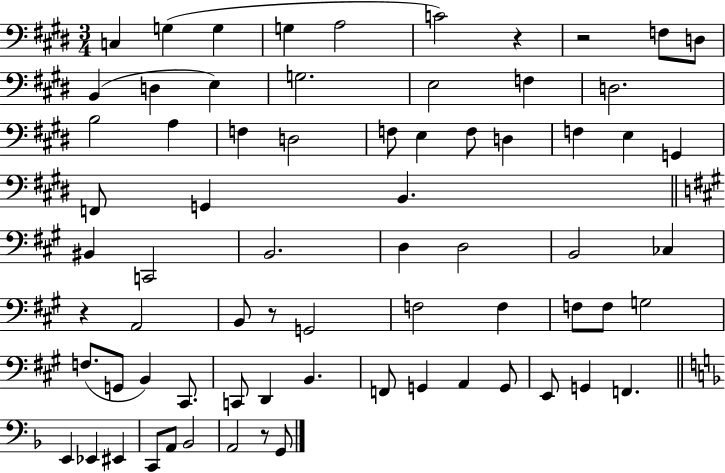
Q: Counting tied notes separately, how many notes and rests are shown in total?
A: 71